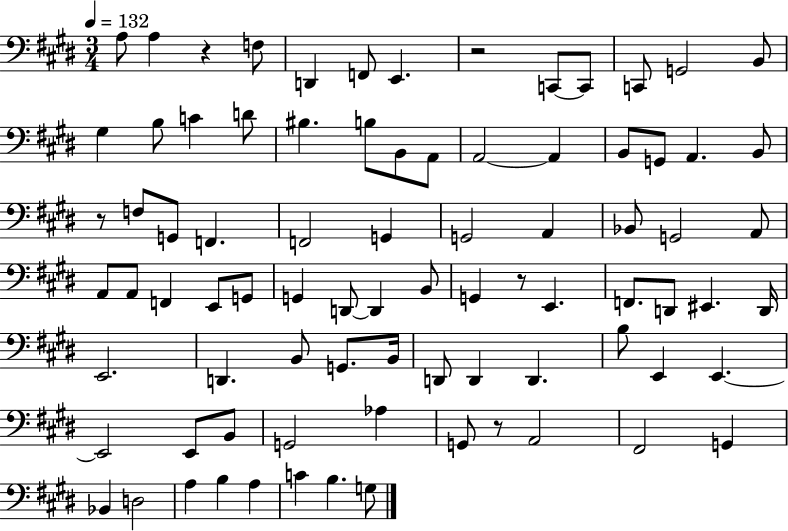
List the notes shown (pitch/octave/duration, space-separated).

A3/e A3/q R/q F3/e D2/q F2/e E2/q. R/h C2/e C2/e C2/e G2/h B2/e G#3/q B3/e C4/q D4/e B#3/q. B3/e B2/e A2/e A2/h A2/q B2/e G2/e A2/q. B2/e R/e F3/e G2/e F2/q. F2/h G2/q G2/h A2/q Bb2/e G2/h A2/e A2/e A2/e F2/q E2/e G2/e G2/q D2/e D2/q B2/e G2/q R/e E2/q. F2/e. D2/e E#2/q. D2/s E2/h. D2/q. B2/e G2/e. B2/s D2/e D2/q D2/q. B3/e E2/q E2/q. E2/h E2/e B2/e G2/h Ab3/q G2/e R/e A2/h F#2/h G2/q Bb2/q D3/h A3/q B3/q A3/q C4/q B3/q. G3/e